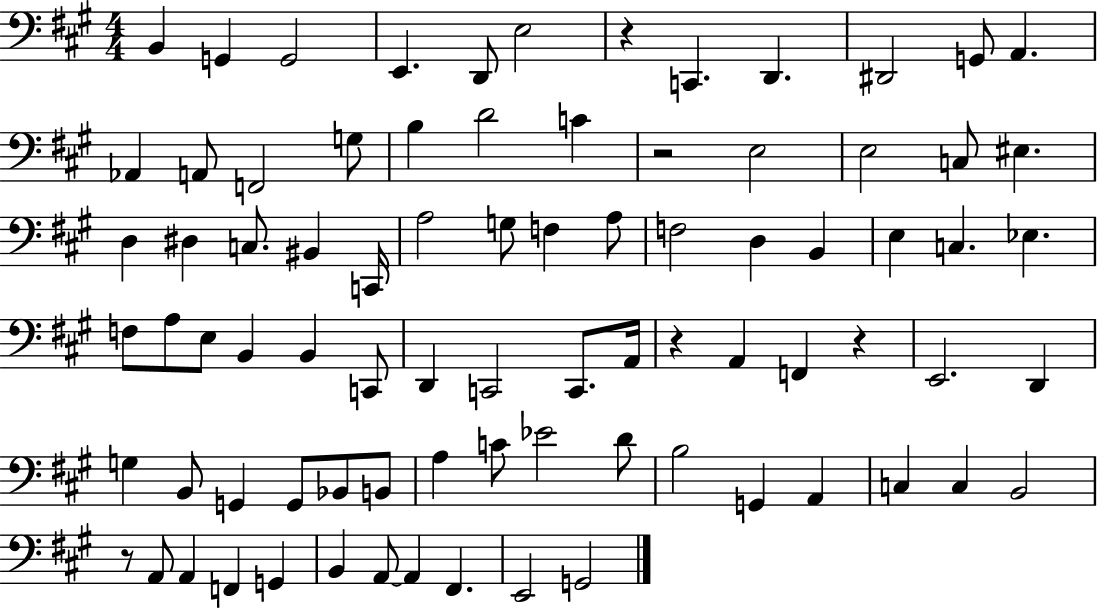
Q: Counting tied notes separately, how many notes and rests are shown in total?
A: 82